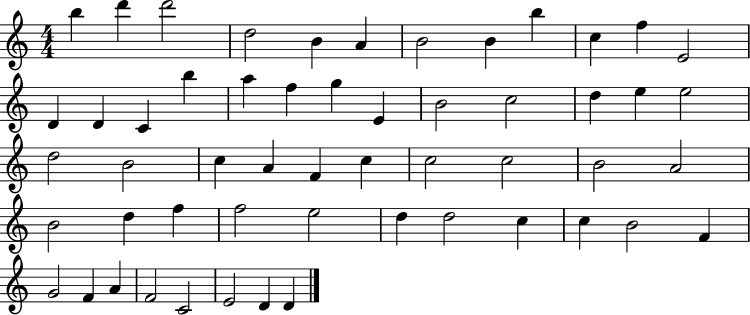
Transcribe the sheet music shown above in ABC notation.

X:1
T:
M:4/4
L:1/8
K:C
b2 d'2 d'4 | d4 B2 A2 | B4 B2 b2 | c2 f2 E4 |
D2 D2 C2 b2 | a2 f2 g2 E2 | B4 c4 | d2 e2 e4 |
d4 B4 | c2 A2 F2 c2 | c4 c4 | B4 A4 |
B4 d2 f2 | f4 e4 | d2 d4 c2 | c2 B4 F2 |
G4 F2 A2 | F4 C4 | E4 D2 D2 |]